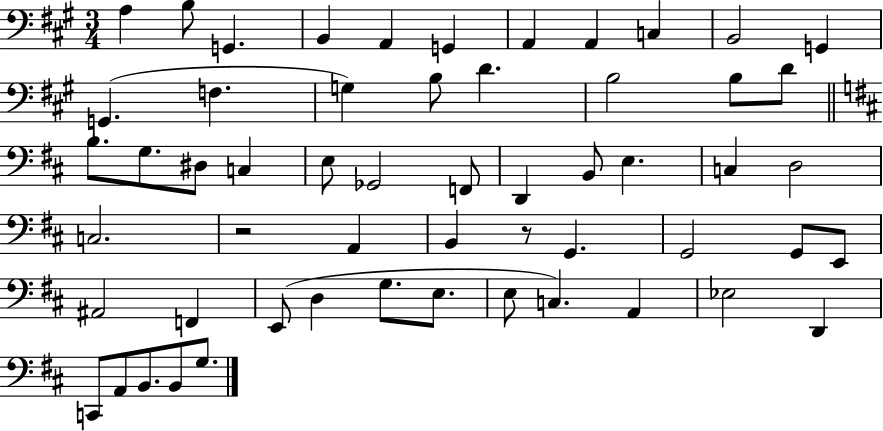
X:1
T:
M:3/4
L:1/8
K:A clef=bass
A,2 B, =G,,3 | B,,2 A,,2 =G,,2 | A,,2 A,,2 =C,2 | B,,4 =G,,2 |
(=G,,3 =F,3 | =G,2) B, D3 | B,4 B, D ||
K:Bm clef=bass
B,3/2 G,3/2 ^D, =C,2 | E, _G,,4 =F,, | D,,2 B,, E,3 | =C,2 D,4 |
=C,6 | z4 A,,2 | B,,2 z G,,3 | G,,4 G,, E,, |
^A,,4 =F,,2 | (E,, D,2 G,3/2 E,3/2 | E, =C,3) A,,2 | _E,4 D,,2 |
=C,, A,, B,,3/2 B,, G,3/2 |]